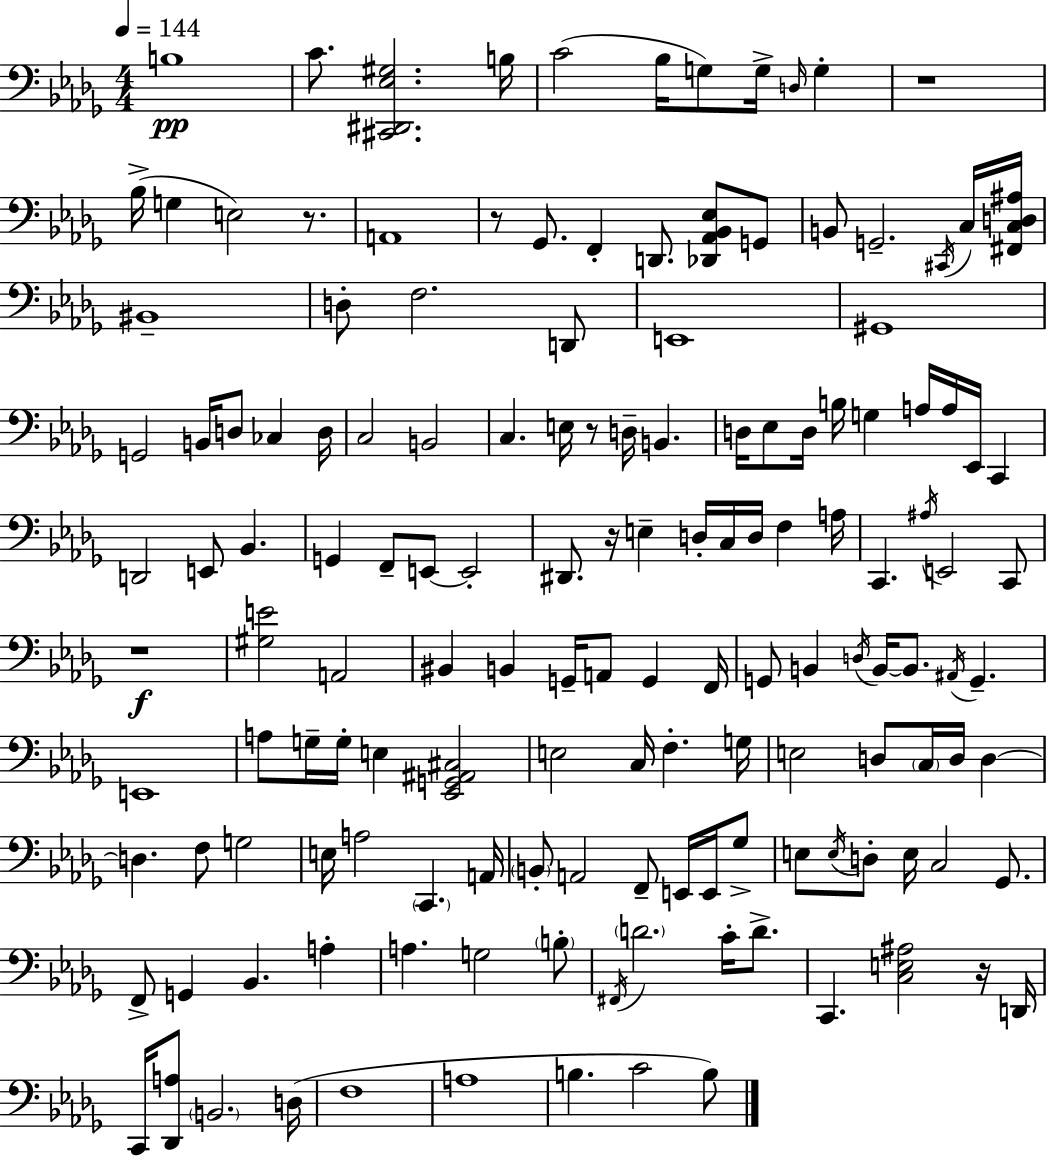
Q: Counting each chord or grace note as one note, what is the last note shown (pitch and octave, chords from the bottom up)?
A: B3